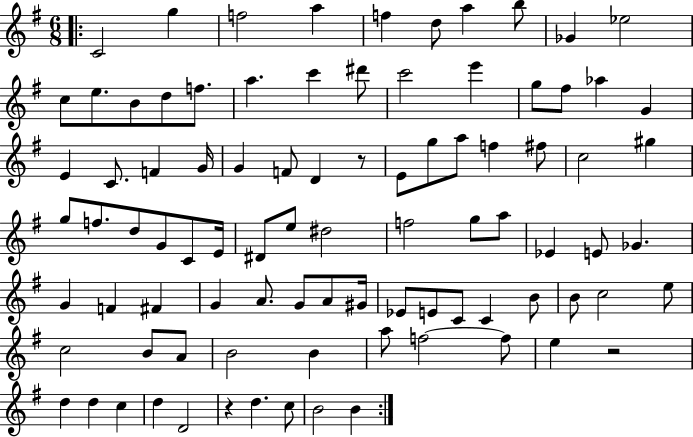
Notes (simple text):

C4/h G5/q F5/h A5/q F5/q D5/e A5/q B5/e Gb4/q Eb5/h C5/e E5/e. B4/e D5/e F5/e. A5/q. C6/q D#6/e C6/h E6/q G5/e F#5/e Ab5/q G4/q E4/q C4/e. F4/q G4/s G4/q F4/e D4/q R/e E4/e G5/e A5/e F5/q F#5/e C5/h G#5/q G5/e F5/e. D5/e G4/e C4/e E4/s D#4/e E5/e D#5/h F5/h G5/e A5/e Eb4/q E4/e Gb4/q. G4/q F4/q F#4/q G4/q A4/e. G4/e A4/e G#4/s Eb4/e E4/e C4/e C4/q B4/e B4/e C5/h E5/e C5/h B4/e A4/e B4/h B4/q A5/e F5/h F5/e E5/q R/h D5/q D5/q C5/q D5/q D4/h R/q D5/q. C5/e B4/h B4/q